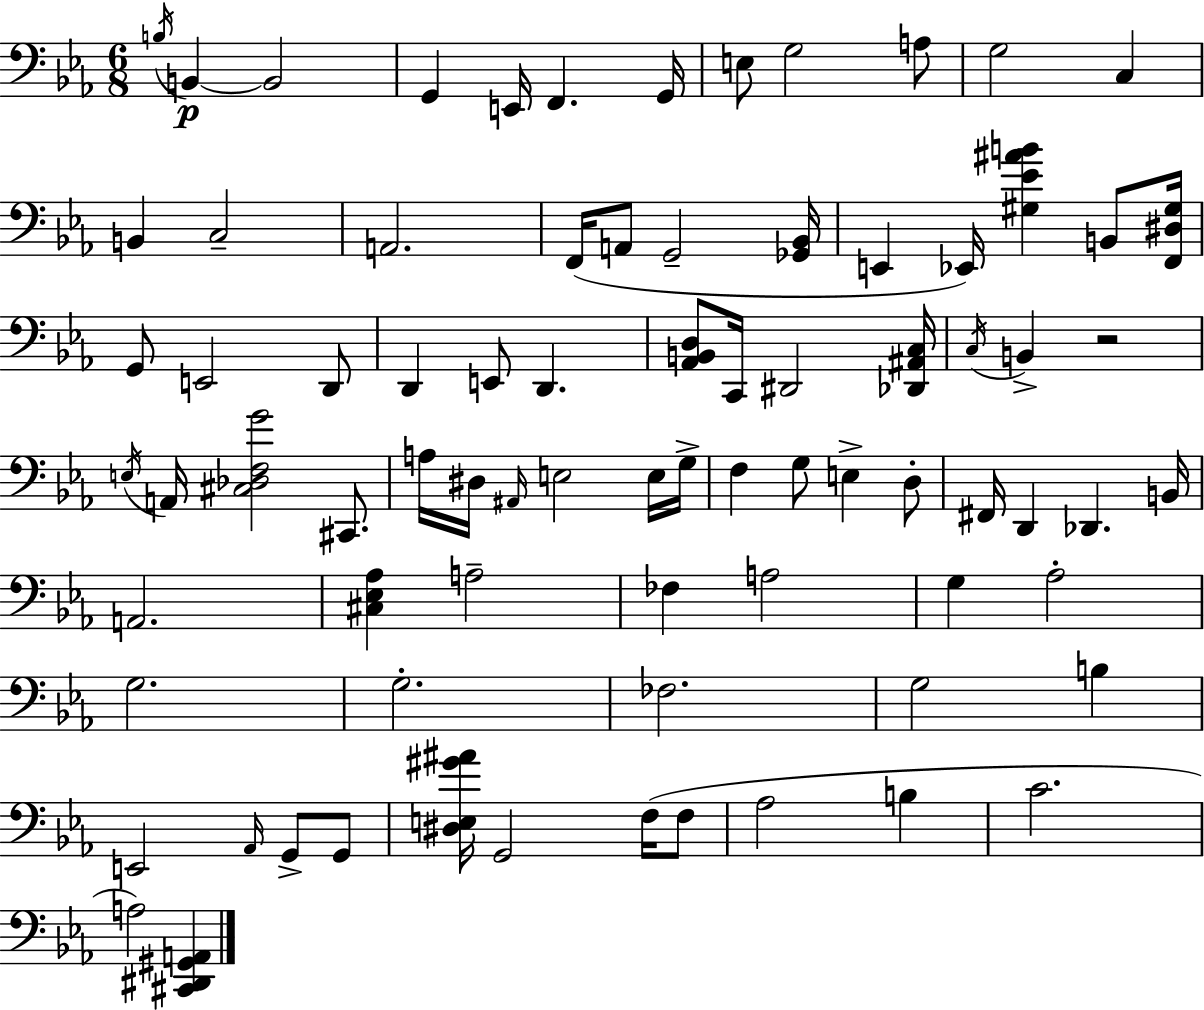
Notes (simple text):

{B3/s} B2/q B2/h G2/q E2/s F2/q. G2/s E3/e G3/h A3/e G3/h C3/q B2/q C3/h A2/h. F2/s A2/e G2/h [Gb2,Bb2]/s E2/q Eb2/s [G#3,Eb4,A#4,B4]/q B2/e [F2,D#3,G#3]/s G2/e E2/h D2/e D2/q E2/e D2/q. [Ab2,B2,D3]/e C2/s D#2/h [Db2,A#2,C3]/s {C3/s} B2/q R/h {E3/s} A2/s [C#3,Db3,F3,G4]/h C#2/e. A3/s D#3/s {A#2/s} E3/h E3/s G3/s F3/q G3/e E3/q D3/e F#2/s D2/q Db2/q. B2/s A2/h. [C#3,Eb3,Ab3]/q A3/h Fb3/q A3/h G3/q Ab3/h G3/h. G3/h. Fb3/h. G3/h B3/q E2/h {Ab2/s} G2/e G2/e [D#3,E3,G#4,A#4]/s G2/h F3/s F3/e Ab3/h B3/q C4/h. A3/h [C#2,D#2,G#2,A2]/q